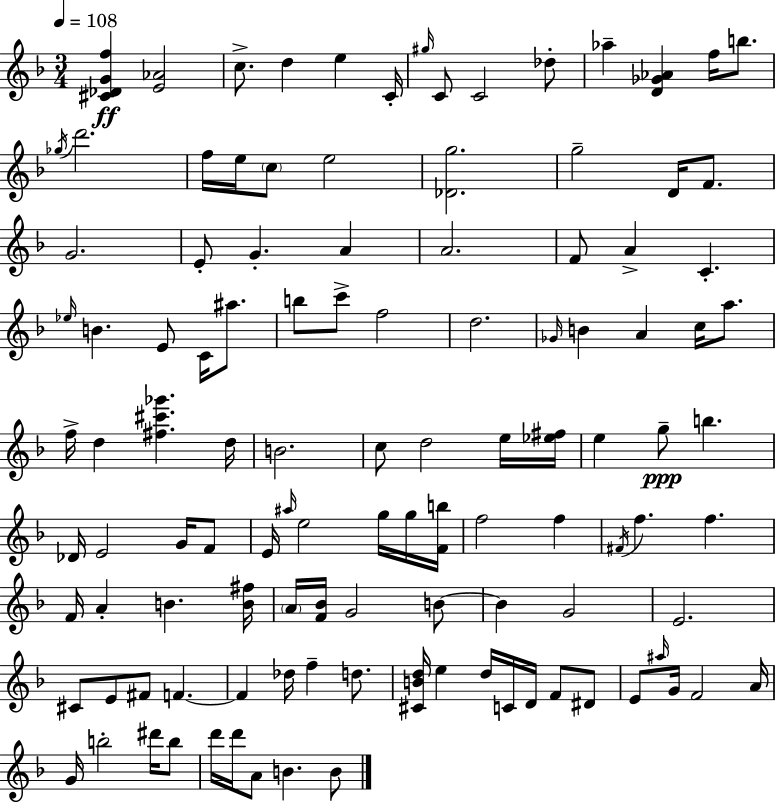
X:1
T:
M:3/4
L:1/8
Q:1/4=108
K:F
!ff![^C_DGf]2 [E_A]4 | !accent!c3/2 d2 e2 .C/2 | {^g/2} C C4 ._d | !tenuto!_a2 [D_G_A]2 f/2 =b3/2 |
{/_g/2} d'6 | f/2 e/2 c e4 | [_Dg]6 | !tenuto!g4 D/2 F3/2 |
G6 | .E .G3 A2 | A6 | F !accent!A2 .C3 |
{_e/2} =B3 =E C/2 ^a3/2 | =b !accent!c' f4 | d6 | {_G/2} =B2 A2 c/2 a3/2 |
!accent!f/2 d2 [^f^c'_g']3 d/2 | =B6 | c d4 e/2 [_e^f]/2 | e2 !ppp!!tenuto!g =b3 |
_D/2 E4 G/2 F | E/2 {^a/2} e4 g/2 g/2 [F=b]/2 | f4 f2 | {/^F/2} =f3 =f3 |
F/2 .A2 =B3 [=B^f]/2 | A/2 [FB]/2 G4 =B- | =B2 G4 | E6 |
^C E ^F =F3- | F2 _d/2 !tenuto!f2 =d3/2 | [^C=Bd]/2 e2 d/2 =C/2 D/2 F ^D | E {^a/2} G/2 F4 =A/2 |
G/2 .=b4 ^d'/2 =b | d'/2 d'/2 A =B3 =B |]